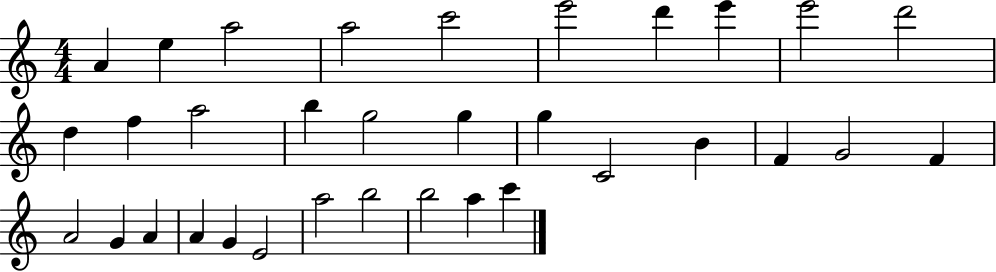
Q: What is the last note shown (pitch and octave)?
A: C6